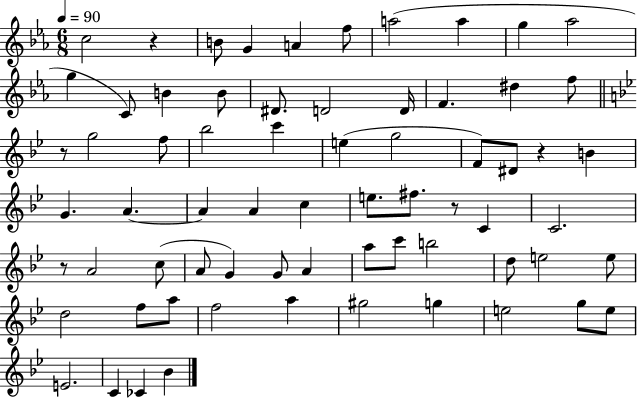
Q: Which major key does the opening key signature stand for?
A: Eb major